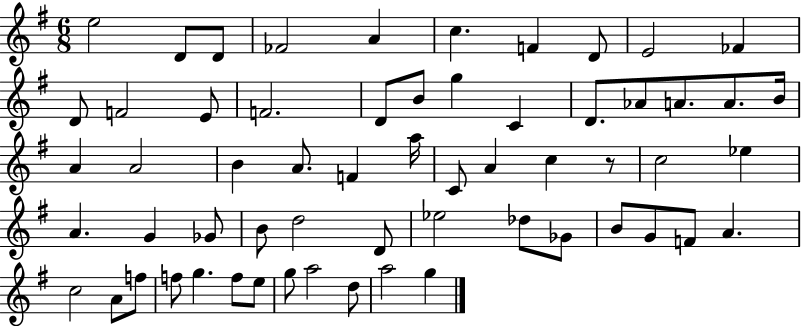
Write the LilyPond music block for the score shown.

{
  \clef treble
  \numericTimeSignature
  \time 6/8
  \key g \major
  e''2 d'8 d'8 | fes'2 a'4 | c''4. f'4 d'8 | e'2 fes'4 | \break d'8 f'2 e'8 | f'2. | d'8 b'8 g''4 c'4 | d'8. aes'8 a'8. a'8. b'16 | \break a'4 a'2 | b'4 a'8. f'4 a''16 | c'8 a'4 c''4 r8 | c''2 ees''4 | \break a'4. g'4 ges'8 | b'8 d''2 d'8 | ees''2 des''8 ges'8 | b'8 g'8 f'8 a'4. | \break c''2 a'8 f''8 | f''8 g''4. f''8 e''8 | g''8 a''2 d''8 | a''2 g''4 | \break \bar "|."
}